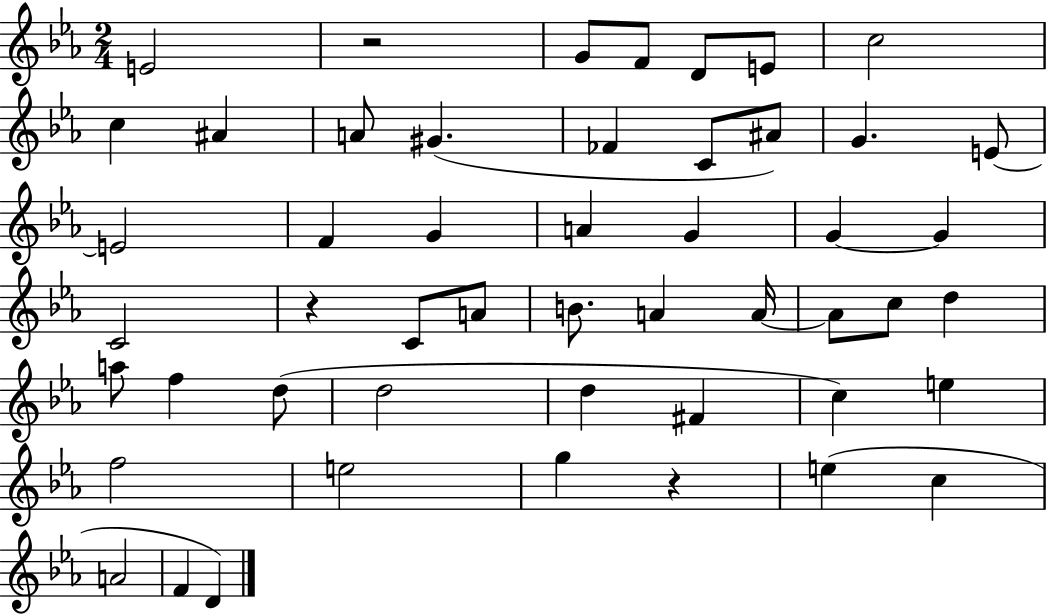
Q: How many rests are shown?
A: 3